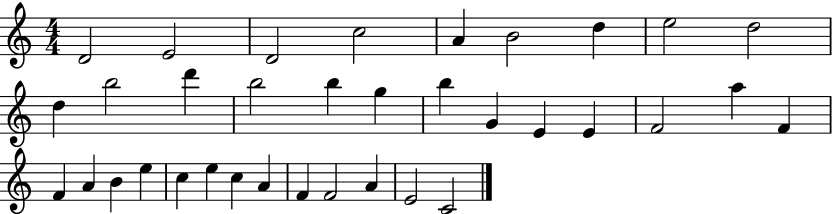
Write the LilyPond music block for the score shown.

{
  \clef treble
  \numericTimeSignature
  \time 4/4
  \key c \major
  d'2 e'2 | d'2 c''2 | a'4 b'2 d''4 | e''2 d''2 | \break d''4 b''2 d'''4 | b''2 b''4 g''4 | b''4 g'4 e'4 e'4 | f'2 a''4 f'4 | \break f'4 a'4 b'4 e''4 | c''4 e''4 c''4 a'4 | f'4 f'2 a'4 | e'2 c'2 | \break \bar "|."
}